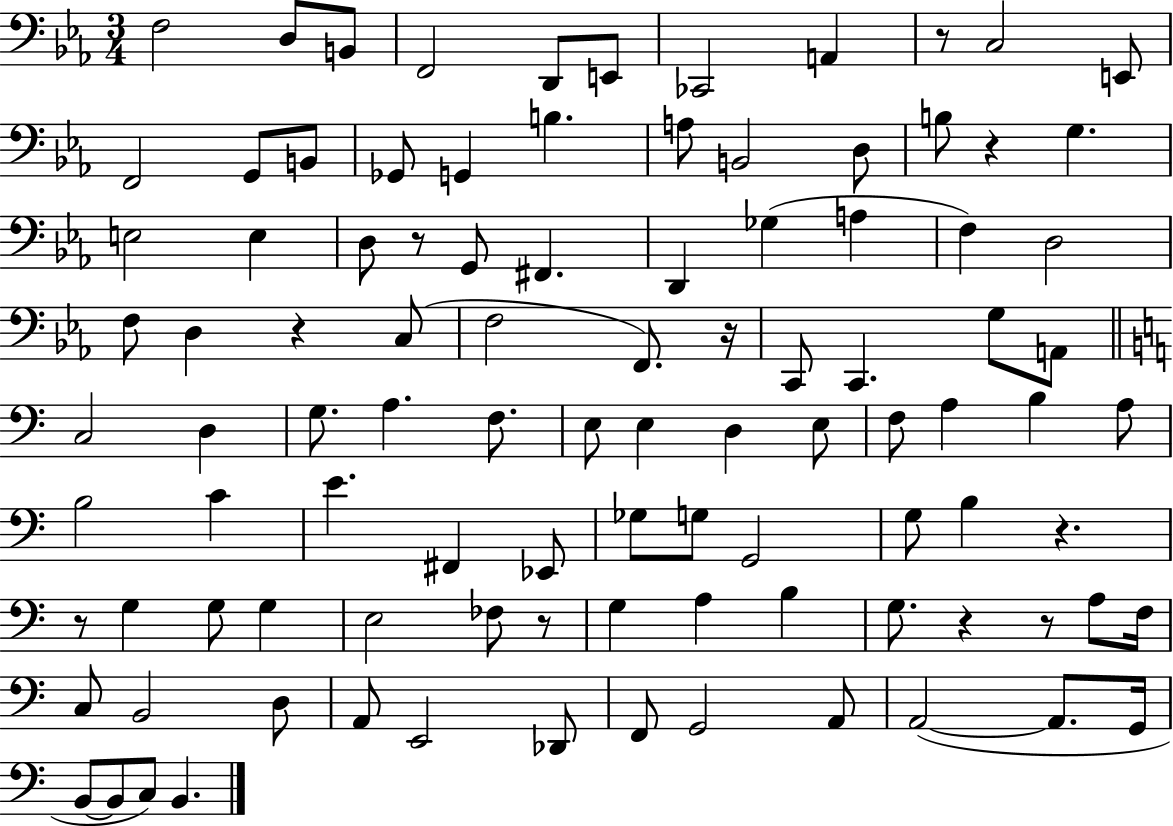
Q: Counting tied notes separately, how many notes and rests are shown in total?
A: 100